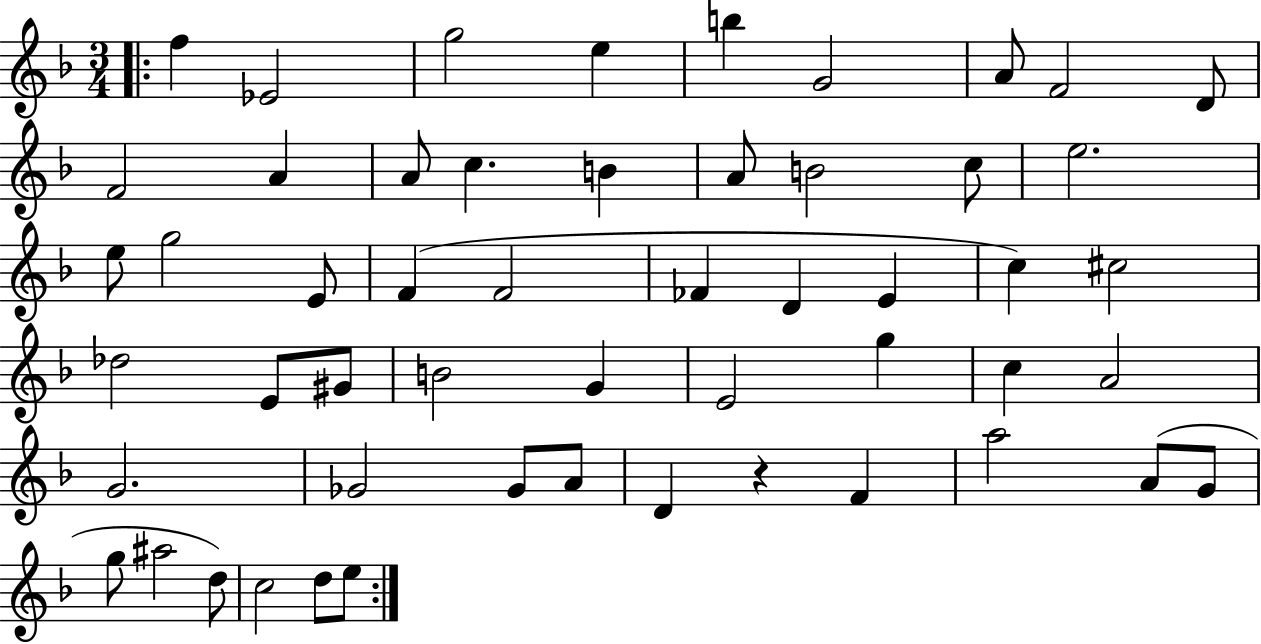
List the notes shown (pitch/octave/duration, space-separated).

F5/q Eb4/h G5/h E5/q B5/q G4/h A4/e F4/h D4/e F4/h A4/q A4/e C5/q. B4/q A4/e B4/h C5/e E5/h. E5/e G5/h E4/e F4/q F4/h Fb4/q D4/q E4/q C5/q C#5/h Db5/h E4/e G#4/e B4/h G4/q E4/h G5/q C5/q A4/h G4/h. Gb4/h Gb4/e A4/e D4/q R/q F4/q A5/h A4/e G4/e G5/e A#5/h D5/e C5/h D5/e E5/e